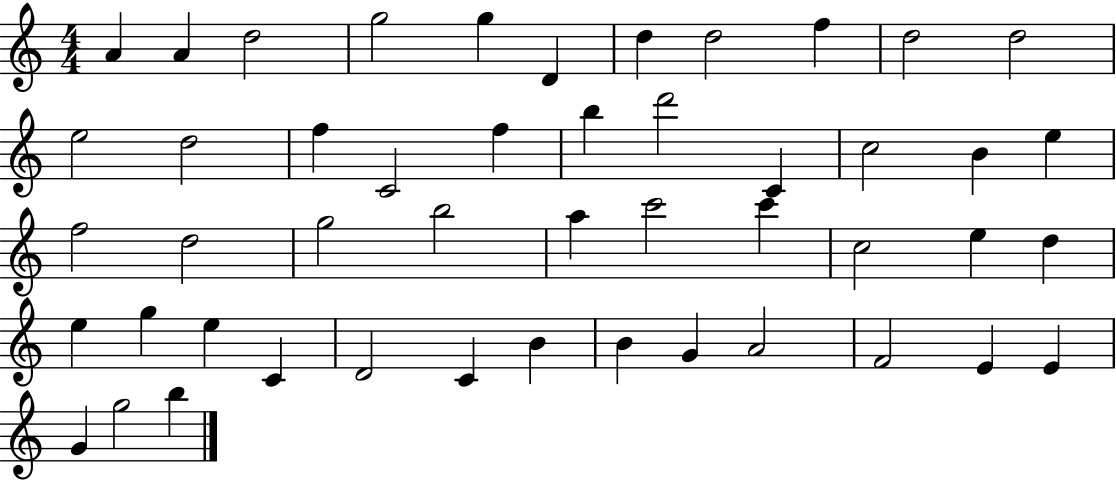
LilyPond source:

{
  \clef treble
  \numericTimeSignature
  \time 4/4
  \key c \major
  a'4 a'4 d''2 | g''2 g''4 d'4 | d''4 d''2 f''4 | d''2 d''2 | \break e''2 d''2 | f''4 c'2 f''4 | b''4 d'''2 c'4 | c''2 b'4 e''4 | \break f''2 d''2 | g''2 b''2 | a''4 c'''2 c'''4 | c''2 e''4 d''4 | \break e''4 g''4 e''4 c'4 | d'2 c'4 b'4 | b'4 g'4 a'2 | f'2 e'4 e'4 | \break g'4 g''2 b''4 | \bar "|."
}